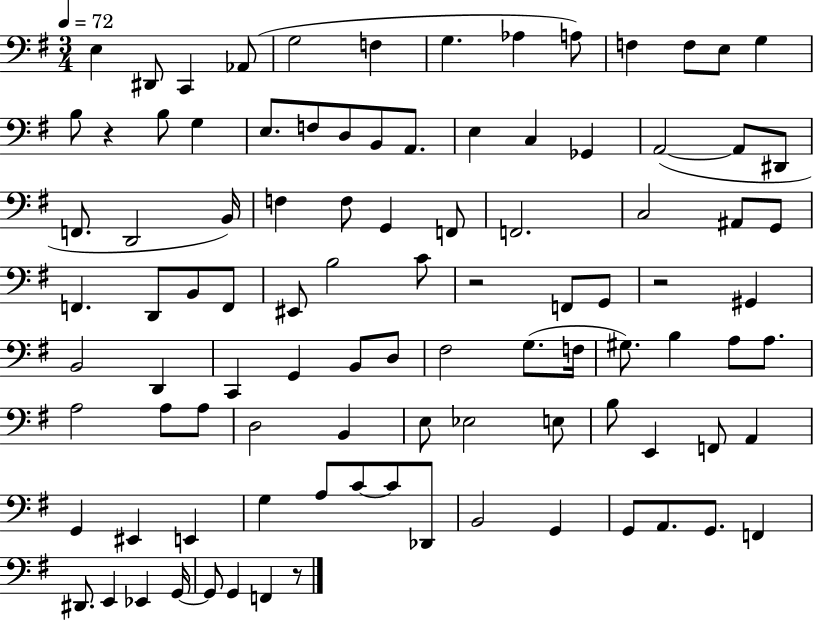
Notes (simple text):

E3/q D#2/e C2/q Ab2/e G3/h F3/q G3/q. Ab3/q A3/e F3/q F3/e E3/e G3/q B3/e R/q B3/e G3/q E3/e. F3/e D3/e B2/e A2/e. E3/q C3/q Gb2/q A2/h A2/e D#2/e F2/e. D2/h B2/s F3/q F3/e G2/q F2/e F2/h. C3/h A#2/e G2/e F2/q. D2/e B2/e F2/e E#2/e B3/h C4/e R/h F2/e G2/e R/h G#2/q B2/h D2/q C2/q G2/q B2/e D3/e F#3/h G3/e. F3/s G#3/e. B3/q A3/e A3/e. A3/h A3/e A3/e D3/h B2/q E3/e Eb3/h E3/e B3/e E2/q F2/e A2/q G2/q E#2/q E2/q G3/q A3/e C4/e C4/e Db2/e B2/h G2/q G2/e A2/e. G2/e. F2/q D#2/e. E2/q Eb2/q G2/s G2/e G2/q F2/q R/e